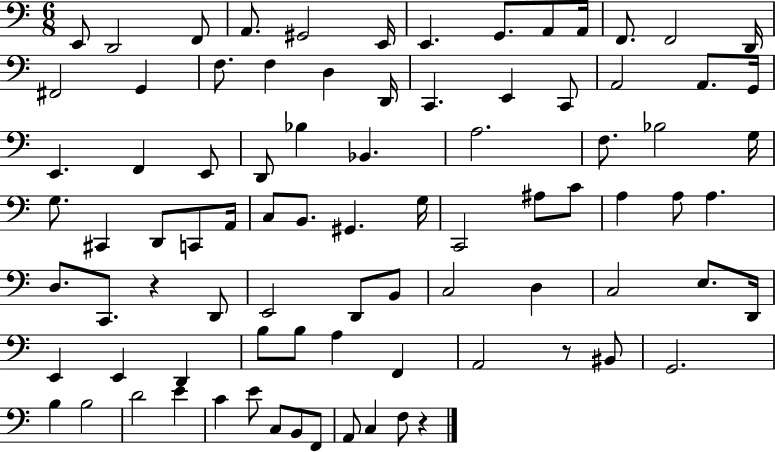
X:1
T:
M:6/8
L:1/8
K:C clef=bass
E,, D,,4 F,, | A,,3/2 ^G,,4 E,,/2 | E,,3 G,,3/2 A,, A,,/2 | F,,3/2 F,,4 D,,/2 |
^F,,4 G,,2 | F,3/2 F,2 D,2 D,,/2 | C,,3 E,,2 C,, | A,,4 A,,3/2 G,,/2 |
E,,3 F,,2 E,, | D,, _B,2 _B,,3 | A,6 | F,3/2 _B,4 G,/2 |
G,3/2 ^C,,2 D,, =C,, A,,/2 | C, B,,3/2 ^G,,3 =G,/2 | C,,4 ^A, C | A,2 A, A,3 |
D,3/2 C,,3/2 z2 D,, | E,,4 D,, B,, | C,4 D,2 | C,4 E,3/2 D,,/2 |
E,,2 E,,2 D,,2 | B, B, A,2 F,,2 | A,,4 z ^B,, | G,,6 |
B,2 B,4 | D4 E2 | C2 E C, B,, F,, | A,, C,2 F, z2 |]